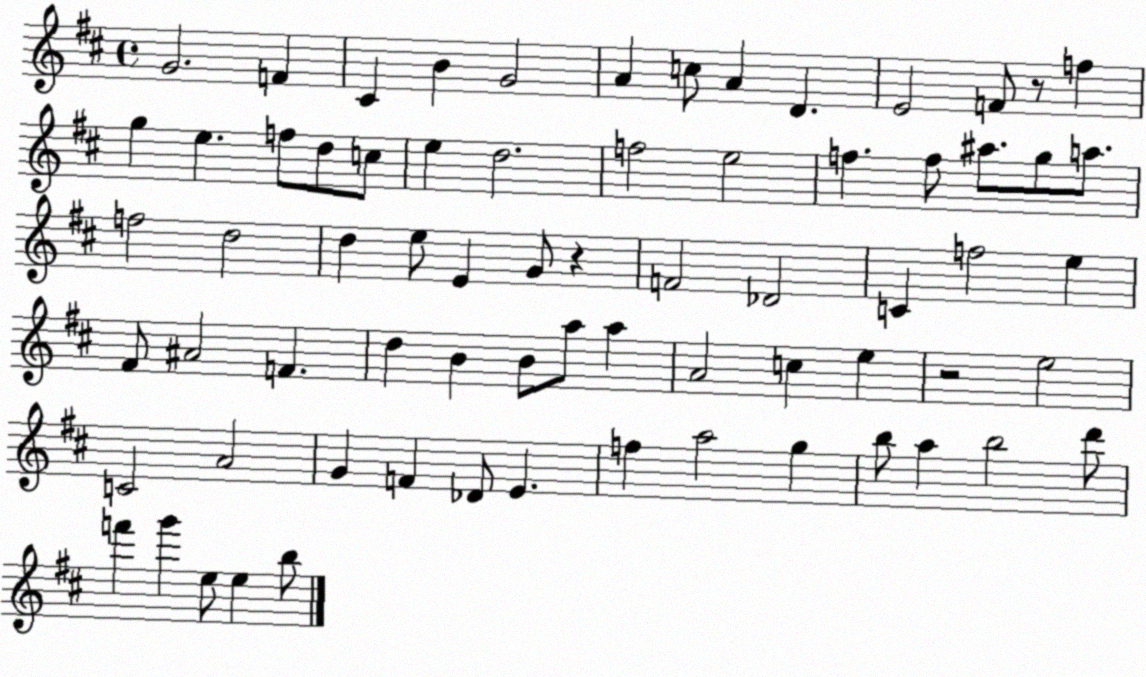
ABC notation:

X:1
T:
M:C
L:1/8
K:D
G6 =F2 | C2 B2 G4 | A2 =c A2 D3 | E4 =F z =f2 |
g2 e3 =f d =c | e2 d6 | =f4 e4 | =f3 =f ^a3/2 g =a3/2 |
=f4 d4 | d2 e E2 G z2 | =F4 _D4 | =C2 =f4 e2 |
F ^A4 =F3 | d2 B2 B a a2 | A4 =c2 e2 | z4 e4 |
=C4 A4 | G2 =F2 _D E3 | =f2 a4 g2 | b a2 b4 d' |
=f'2 g'2 e e2 b |]